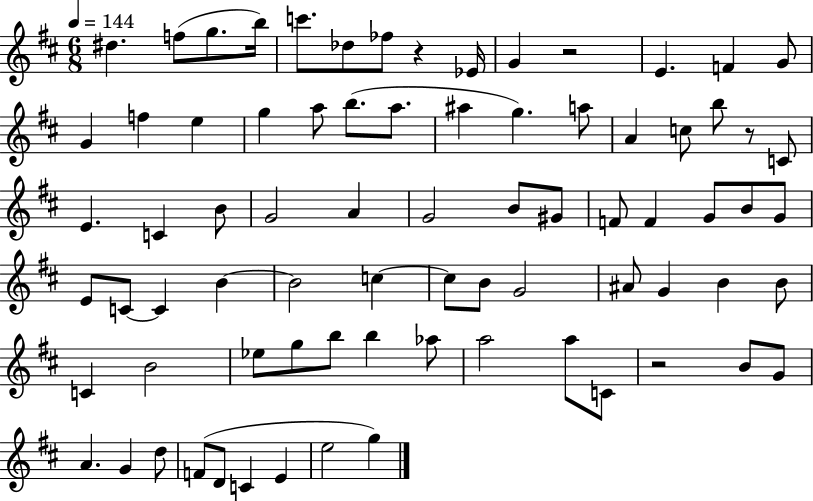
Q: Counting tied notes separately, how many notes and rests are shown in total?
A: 77